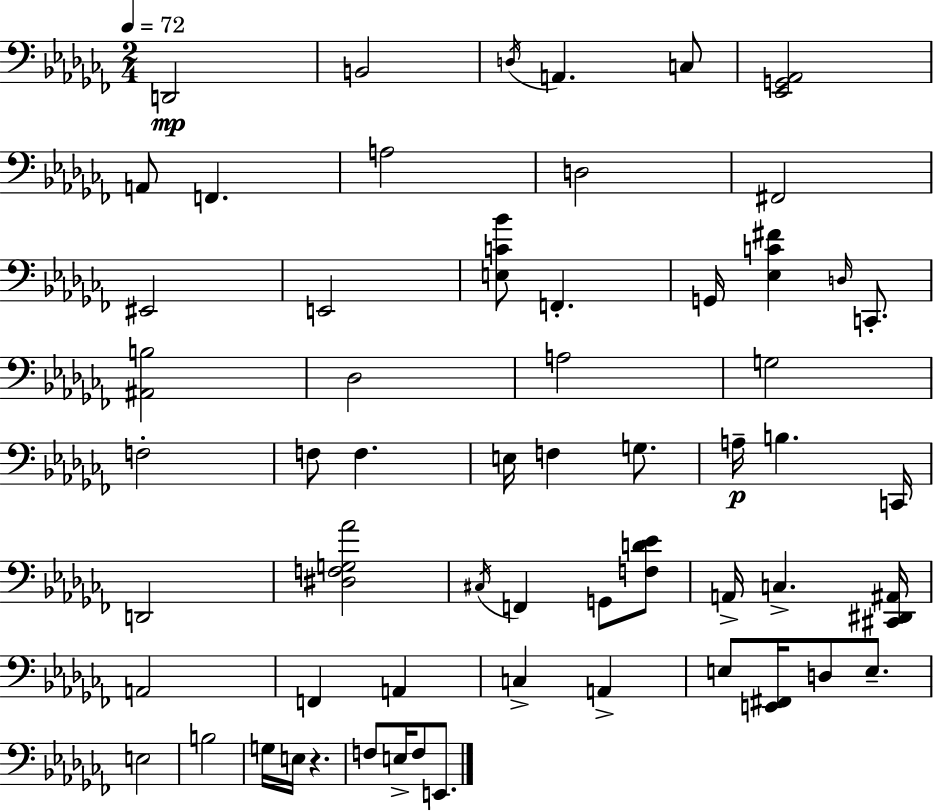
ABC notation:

X:1
T:
M:2/4
L:1/8
Q:1/4=72
K:Abm clef=bass
!mp!=D,,4 | =B,,4 | {/=D,/2} =A,,3 =C, | [E,,=G,,A,,]4 |
=A,, =F,,3 | =A,4 | =D,4 | ^F,,4 |
^E,,4 | =E,,4 | [=E,=CB] .=F,,3 | =G,,/2 [E,=C^F]2 {=D,/2} .=C,,3/2 |
[^A,,=B,]4 | D,4 | =A,4 | =G,4 |
.=F,4 | =F, =F,3 | =E,/2 =F,2 =G,3/2 | !p!!tenuto!=A,/2 =B,3 =C,,/2 |
=D,,4 | [^D,=F,=G,A]4 | {/^C,/2} =F,,2 =G,, [=F,=DE] | !accent!=A,,/2 !accent!=C,3 [^C,,^D,,^A,,]/2 |
=A,,4 | =F,,2 =A,,2 | !accent!=C,2 !accent!=A,,2 | =E, [=E,,^F,,]/2 =D, !tenuto!=E,3/2 |
=E,4 | =B,4 | =G,/2 =E,/2 z3 | =F, !accent!=E,/2 =F, =E,,3/2 |]